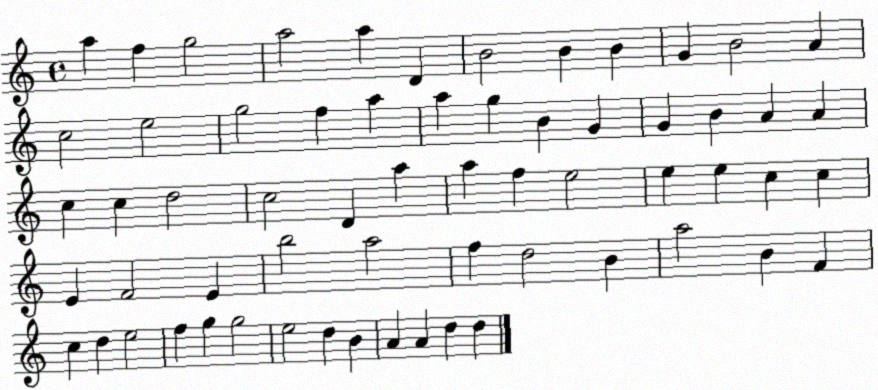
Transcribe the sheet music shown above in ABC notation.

X:1
T:
M:C
L:1/8
K:C
a2 f2 g4 | a4 a2 D2 | B4 B2 B2 | G2 B4 A2 |
c4 e4 | g4 f2 a2 | a2 g2 B2 G2 | G2 B2 A2 A2 |
c2 c2 d4 | c4 D2 a2 | a2 f2 e4 | e2 e2 c2 c2 |
E2 F4 E2 | b4 a4 | f2 d4 B2 | a4 B2 F2 |
c2 d2 e4 | f2 g2 g4 | e4 d2 B2 | A2 A2 d2 d2 |]